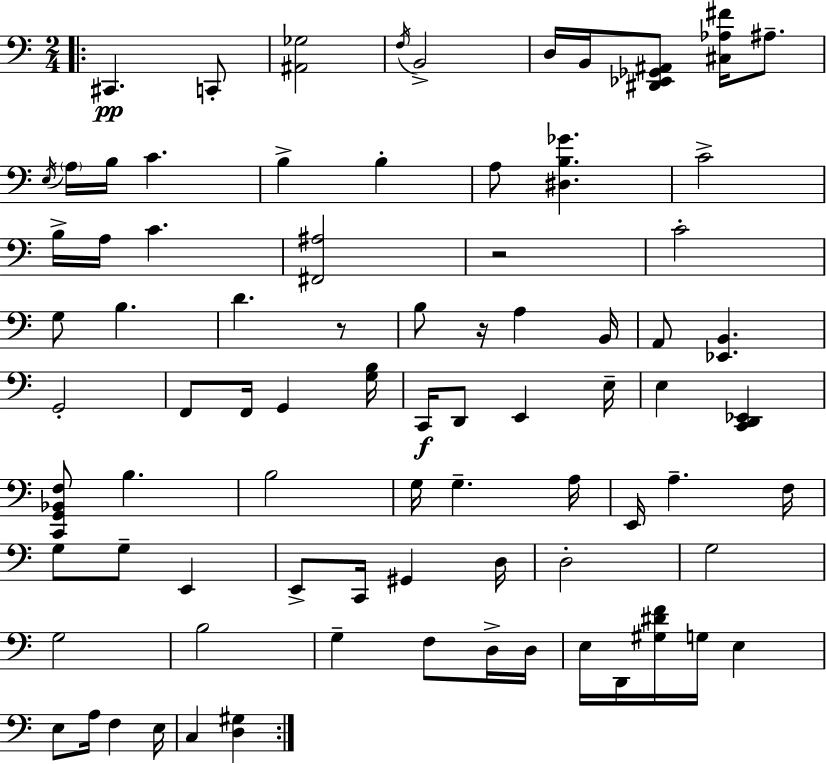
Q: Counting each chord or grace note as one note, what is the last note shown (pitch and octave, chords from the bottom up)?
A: [D3,G#3]